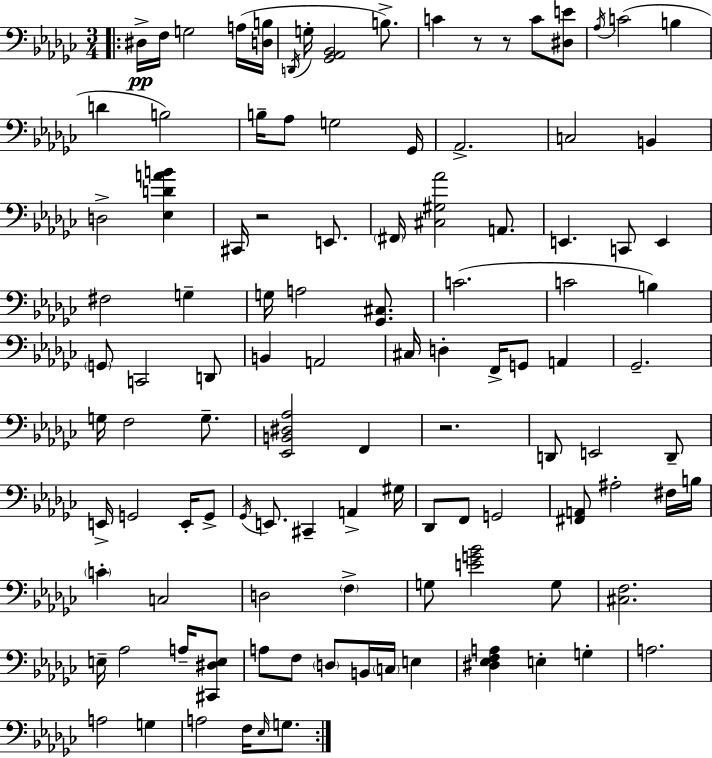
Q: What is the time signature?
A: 3/4